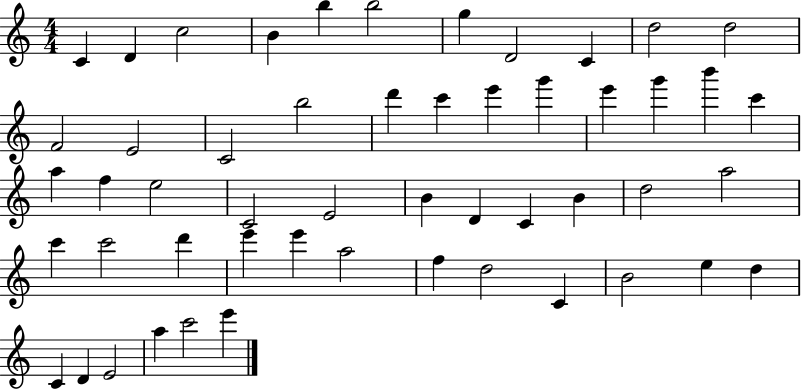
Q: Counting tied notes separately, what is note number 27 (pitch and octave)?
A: C4